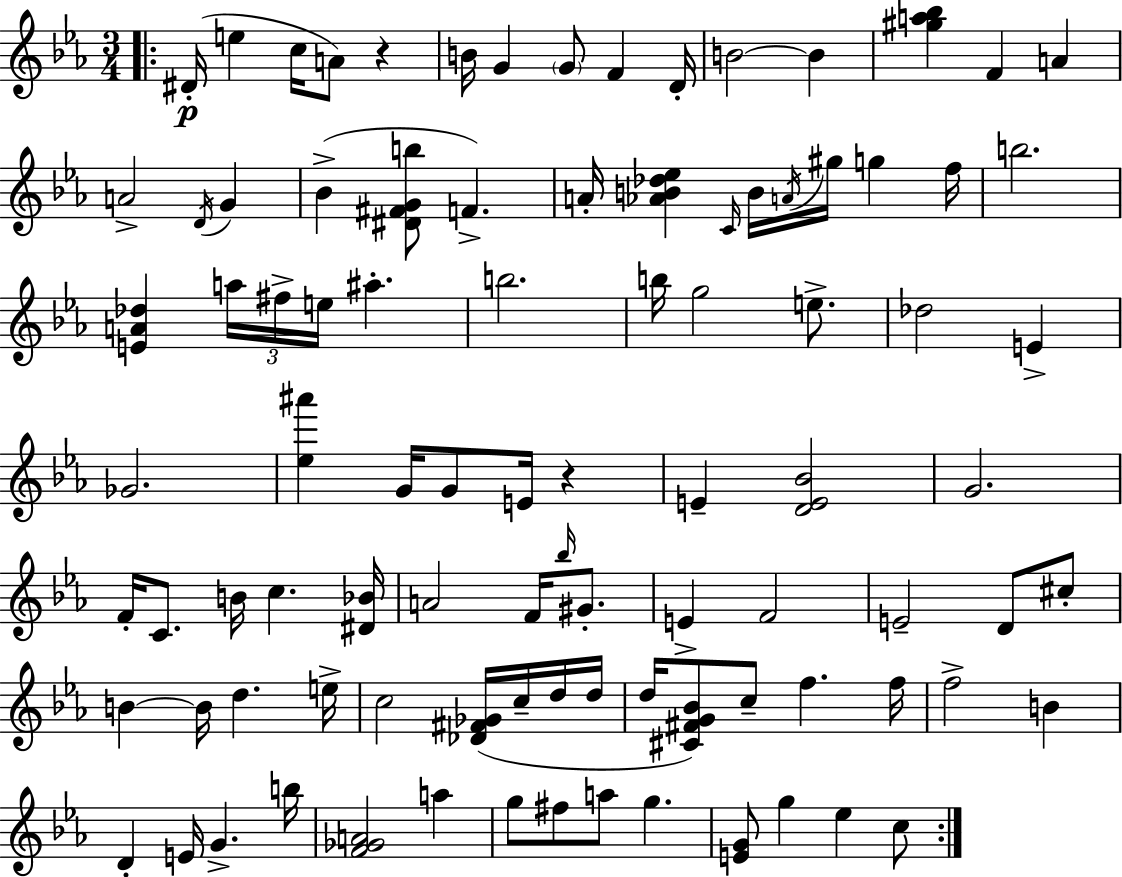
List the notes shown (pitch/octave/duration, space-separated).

D#4/s E5/q C5/s A4/e R/q B4/s G4/q G4/e F4/q D4/s B4/h B4/q [G#5,A5,Bb5]/q F4/q A4/q A4/h {D4/s} G4/q Bb4/q [D#4,F#4,G4,B5]/e F4/q. A4/s [Ab4,B4,Db5,Eb5]/q {C4/s} B4/s {A4/s} G#5/s G5/q F5/s B5/h. [E4,A4,Db5]/q 3(A5/s F#5/s E5/s) A#5/q. B5/h. B5/s G5/h E5/e. Db5/h E4/q Gb4/h. [Eb5,A#6]/q G4/s G4/e E4/s R/q E4/q [D4,E4,Bb4]/h G4/h. F4/s C4/e. B4/s C5/q. [D#4,Bb4]/s A4/h F4/s {Bb5/s} G#4/e. E4/q F4/h E4/h D4/e C#5/e B4/q B4/s D5/q. E5/s C5/h [Db4,F#4,Gb4]/s C5/s D5/s D5/s D5/s [C#4,F#4,G4,Bb4]/e C5/e F5/q. F5/s F5/h B4/q D4/q E4/s G4/q. B5/s [F4,Gb4,A4]/h A5/q G5/e F#5/e A5/e G5/q. [E4,G4]/e G5/q Eb5/q C5/e